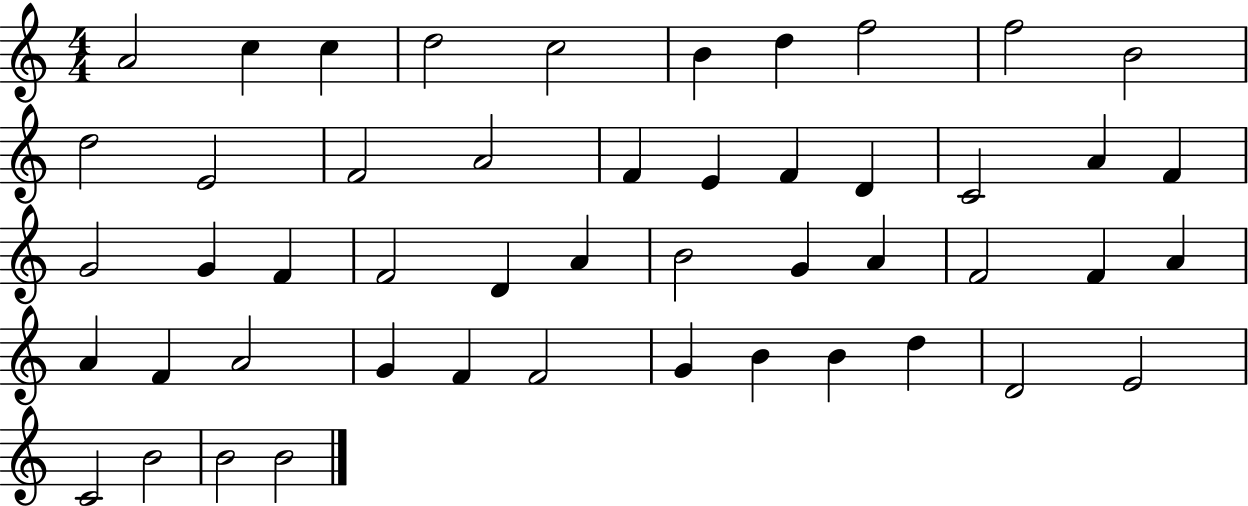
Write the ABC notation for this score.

X:1
T:
M:4/4
L:1/8
K:C
A4 c2 c2 | d4 c4 | B2 d2 f4 | f4 B4 |
d4 E4 | F4 A4 | F2 E2 F2 D2 | C4 A2 F2 |
G4 G2 F2 | F4 D2 A2 | B4 G2 A2 | F4 F2 A2 |
A2 F2 A4 | G2 F2 F4 | G2 B2 B2 d2 | D4 E4 |
C4 B4 | B4 B4 |]